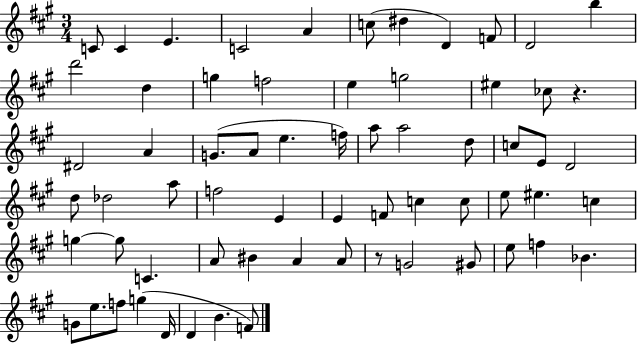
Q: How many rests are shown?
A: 2